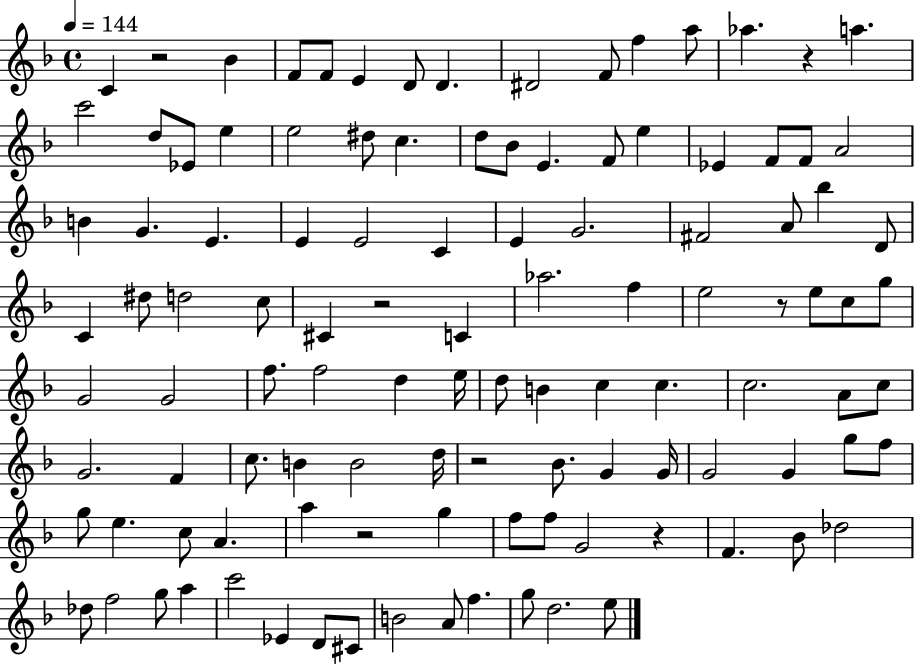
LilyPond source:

{
  \clef treble
  \time 4/4
  \defaultTimeSignature
  \key f \major
  \tempo 4 = 144
  c'4 r2 bes'4 | f'8 f'8 e'4 d'8 d'4. | dis'2 f'8 f''4 a''8 | aes''4. r4 a''4. | \break c'''2 d''8 ees'8 e''4 | e''2 dis''8 c''4. | d''8 bes'8 e'4. f'8 e''4 | ees'4 f'8 f'8 a'2 | \break b'4 g'4. e'4. | e'4 e'2 c'4 | e'4 g'2. | fis'2 a'8 bes''4 d'8 | \break c'4 dis''8 d''2 c''8 | cis'4 r2 c'4 | aes''2. f''4 | e''2 r8 e''8 c''8 g''8 | \break g'2 g'2 | f''8. f''2 d''4 e''16 | d''8 b'4 c''4 c''4. | c''2. a'8 c''8 | \break g'2. f'4 | c''8. b'4 b'2 d''16 | r2 bes'8. g'4 g'16 | g'2 g'4 g''8 f''8 | \break g''8 e''4. c''8 a'4. | a''4 r2 g''4 | f''8 f''8 g'2 r4 | f'4. bes'8 des''2 | \break des''8 f''2 g''8 a''4 | c'''2 ees'4 d'8 cis'8 | b'2 a'8 f''4. | g''8 d''2. e''8 | \break \bar "|."
}